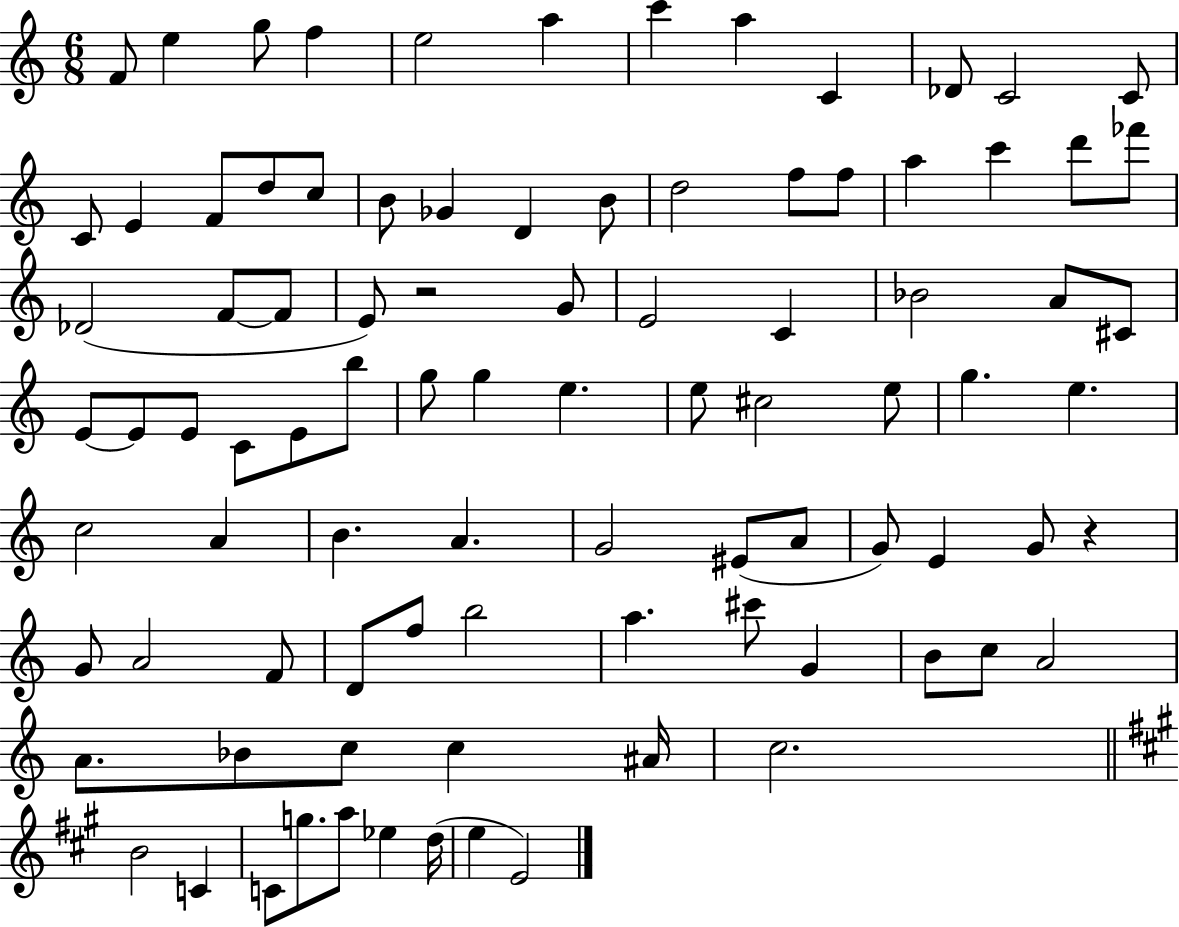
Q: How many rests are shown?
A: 2